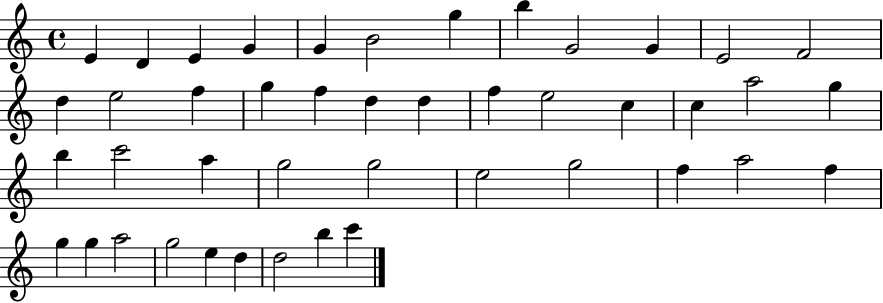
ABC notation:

X:1
T:
M:C
L:1/8
K:C
E2 D2 E2 G2 | G2 B4 g2 | b2 G4 G2 | E4 F4 |
d2 e4 f2 | g2 f2 d2 d2 | f2 e4 c2 | c2 a4 g2 |
b2 c'4 a2 | g4 g4 | e4 g4 | f2 a4 f2 |
g2 g2 a4 | g4 e2 d2 | d4 b2 c'2 |]